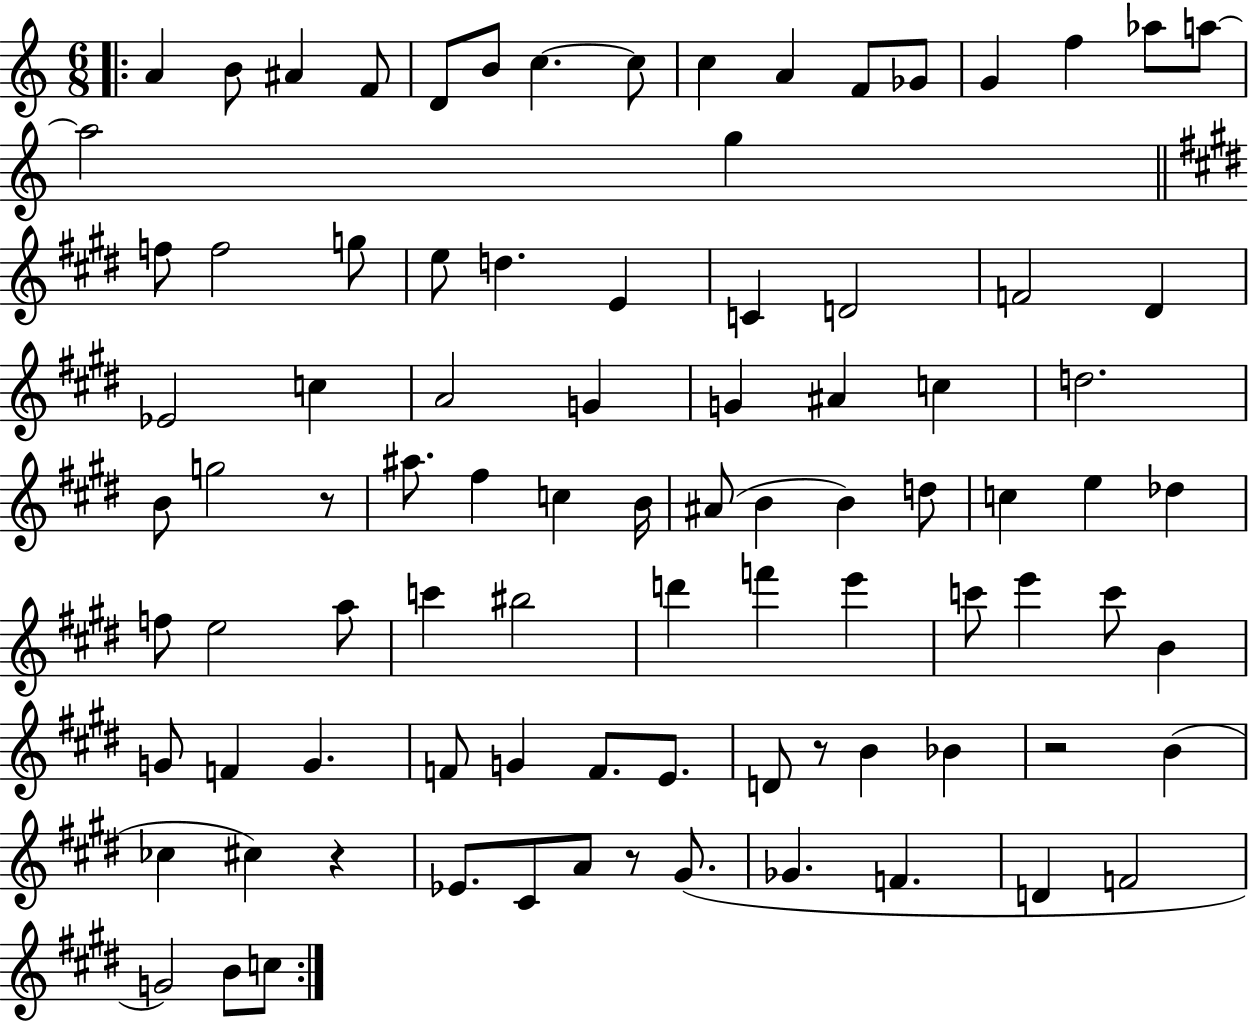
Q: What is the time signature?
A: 6/8